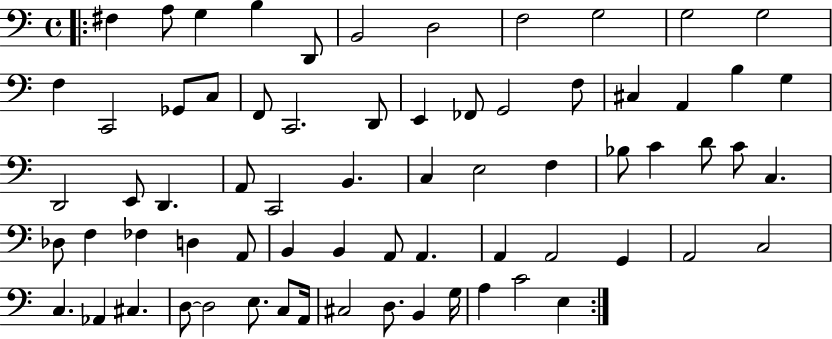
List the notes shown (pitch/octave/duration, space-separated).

F#3/q A3/e G3/q B3/q D2/e B2/h D3/h F3/h G3/h G3/h G3/h F3/q C2/h Gb2/e C3/e F2/e C2/h. D2/e E2/q Fb2/e G2/h F3/e C#3/q A2/q B3/q G3/q D2/h E2/e D2/q. A2/e C2/h B2/q. C3/q E3/h F3/q Bb3/e C4/q D4/e C4/e C3/q. Db3/e F3/q Fb3/q D3/q A2/e B2/q B2/q A2/e A2/q. A2/q A2/h G2/q A2/h C3/h C3/q. Ab2/q C#3/q. D3/e D3/h E3/e. C3/e A2/s C#3/h D3/e. B2/q G3/s A3/q C4/h E3/q